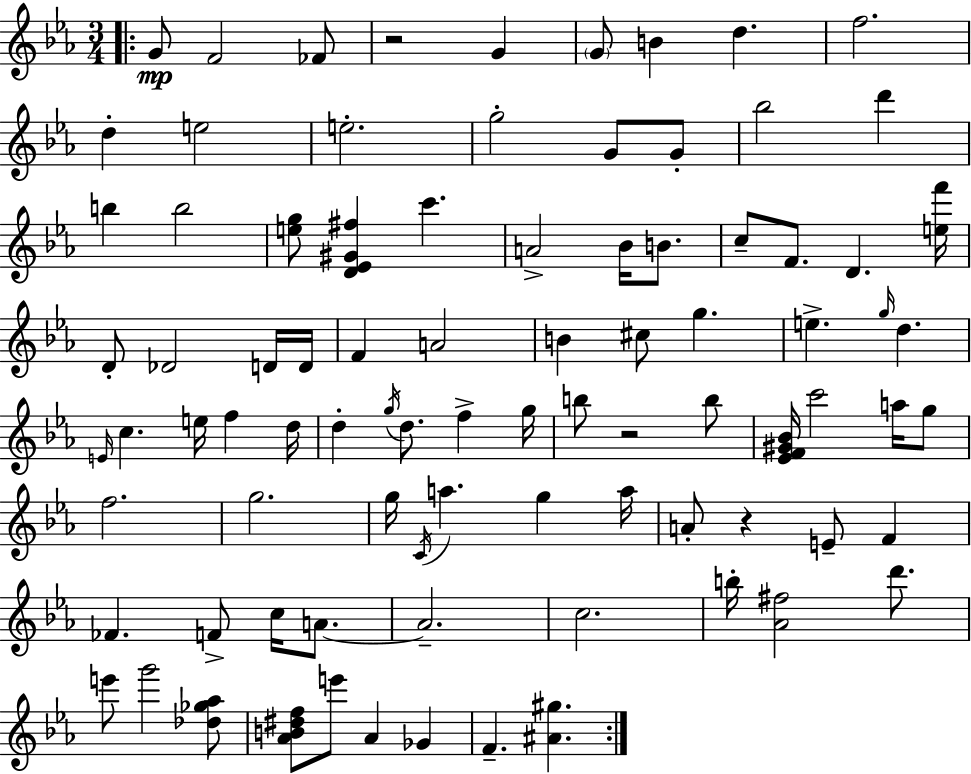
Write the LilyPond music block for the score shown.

{
  \clef treble
  \numericTimeSignature
  \time 3/4
  \key ees \major
  \repeat volta 2 { \bar ".|:" g'8\mp f'2 fes'8 | r2 g'4 | \parenthesize g'8 b'4 d''4. | f''2. | \break d''4-. e''2 | e''2.-. | g''2-. g'8 g'8-. | bes''2 d'''4 | \break b''4 b''2 | <e'' g''>8 <d' ees' gis' fis''>4 c'''4. | a'2-> bes'16 b'8. | c''8-- f'8. d'4. <e'' f'''>16 | \break d'8-. des'2 d'16 d'16 | f'4 a'2 | b'4 cis''8 g''4. | e''4.-> \grace { g''16 } d''4. | \break \grace { e'16 } c''4. e''16 f''4 d''16 | d''4-. \acciaccatura { g''16 } d''8. f''4-> g''16 | b''8 r2 b''8 | <ees' f' gis' bes'>16 c'''2 a''16 g''8 | \break f''2. | g''2. | g''16 \acciaccatura { c'16 } a''4. g''4 a''16 | a'8-. r4 e'8-- f'4 | \break fes'4. f'8-> c''16 a'8.~ | a'2.-- | c''2. | b''16-. <aes' fis''>2 d'''8. | \break e'''8 g'''2 <des'' ges'' aes''>8 | <aes' b' dis'' f''>8 e'''8 aes'4 ges'4 | f'4.-- <ais' gis''>4. | }
}